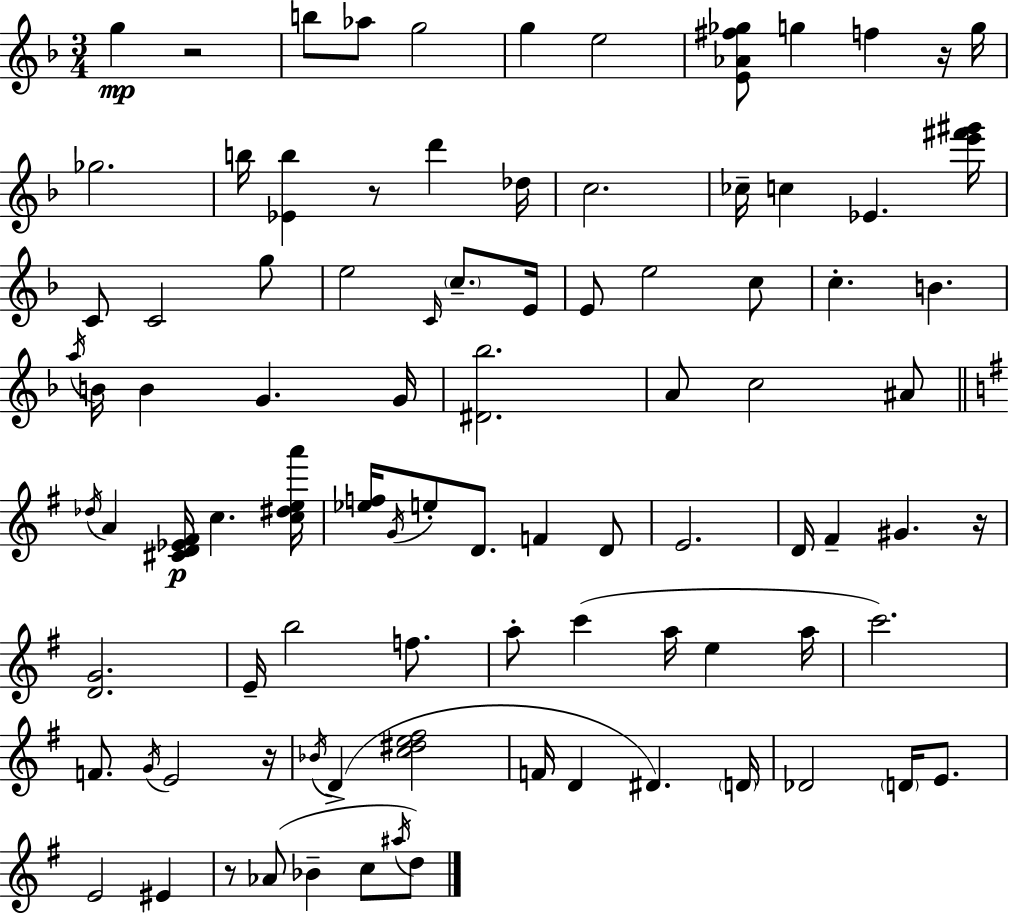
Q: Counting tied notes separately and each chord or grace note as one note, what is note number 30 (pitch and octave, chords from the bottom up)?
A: C5